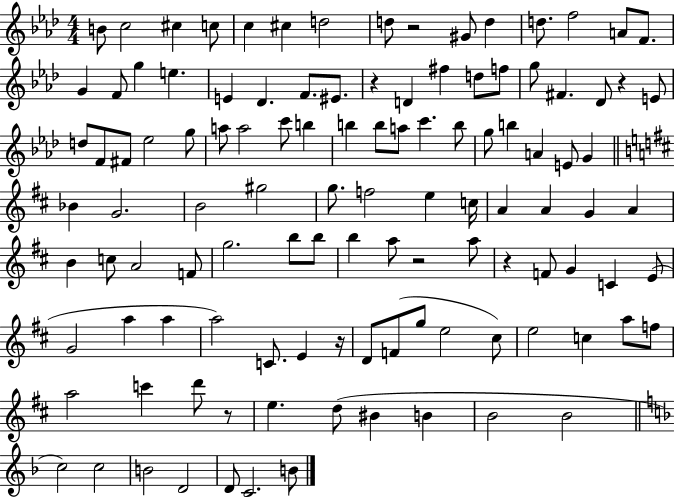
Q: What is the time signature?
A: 4/4